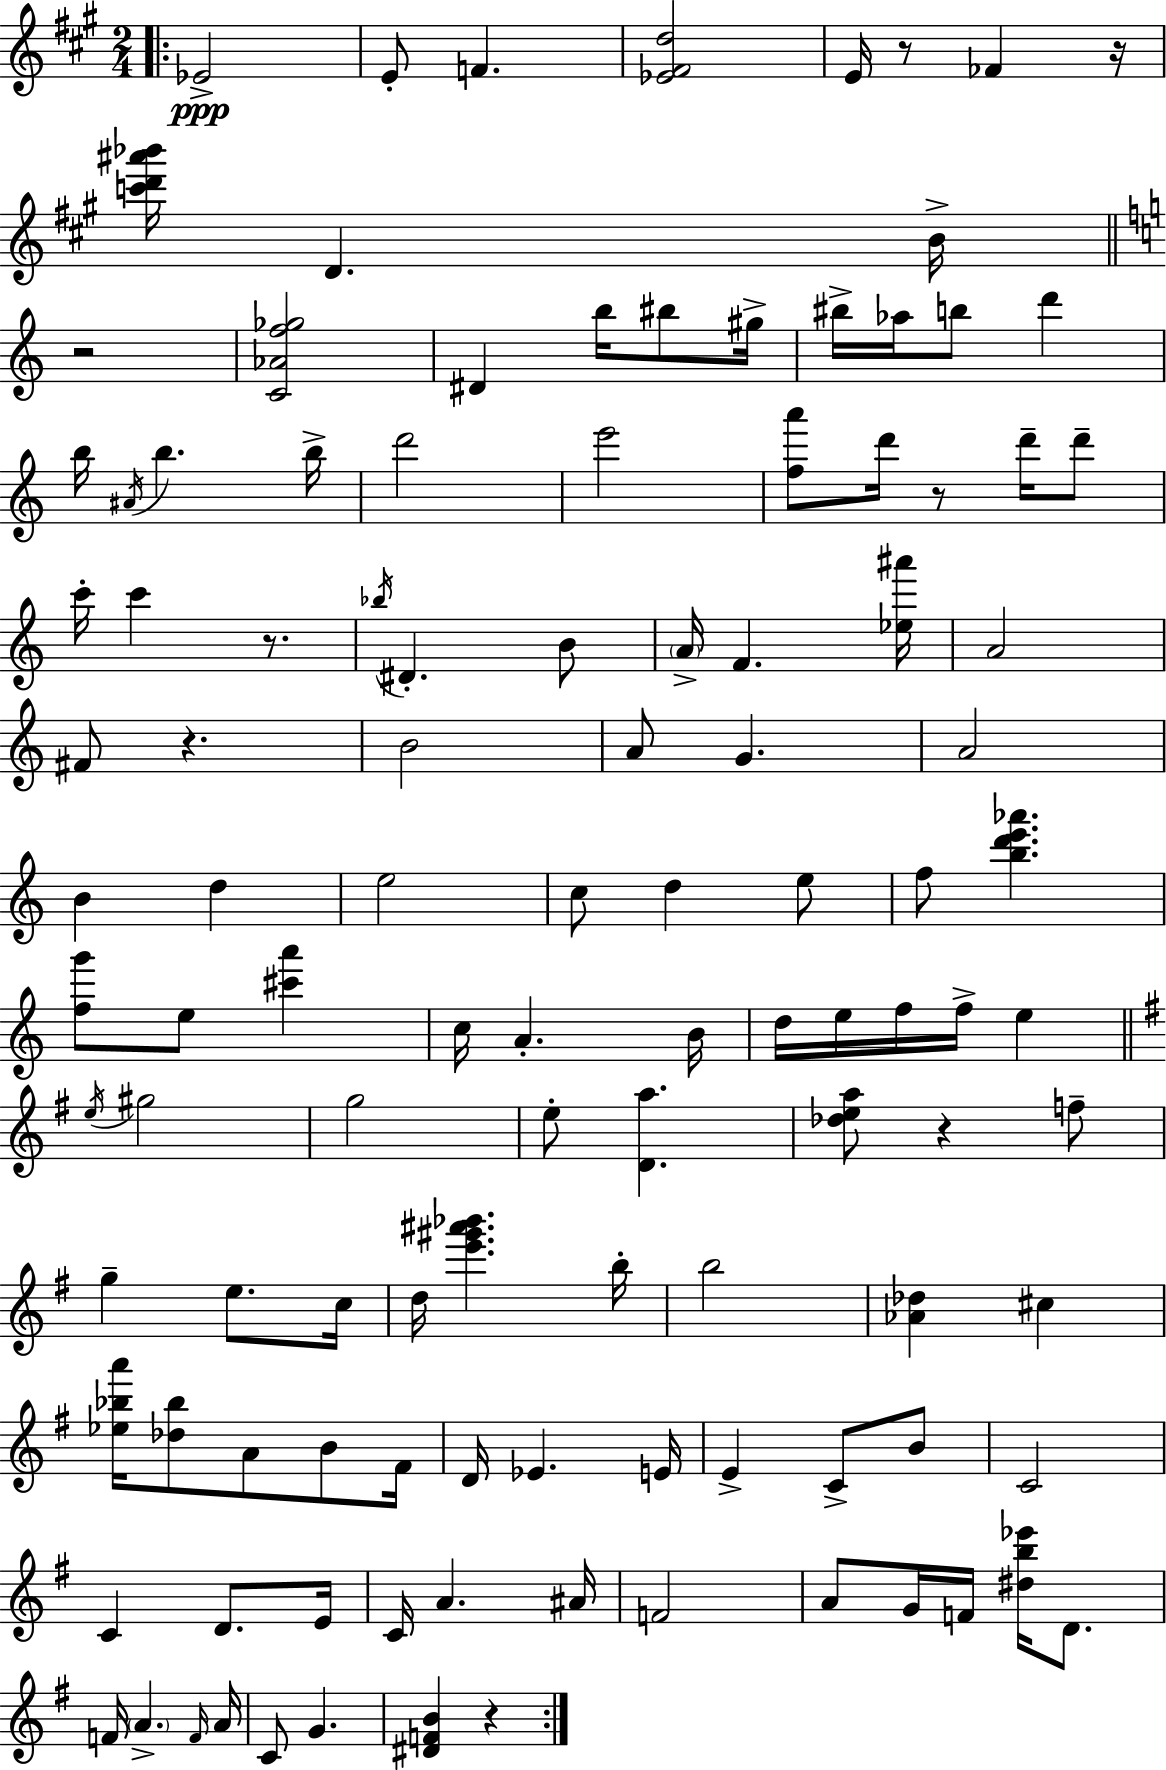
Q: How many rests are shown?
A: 8